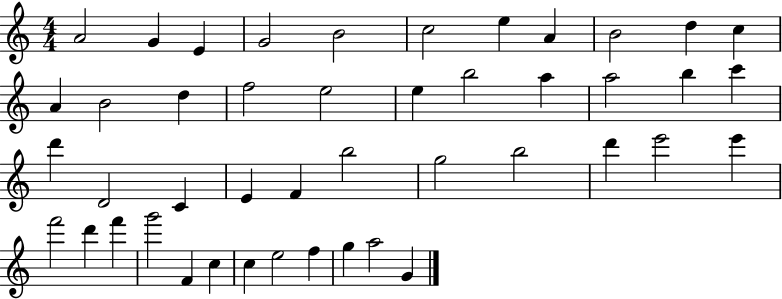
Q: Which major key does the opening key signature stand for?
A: C major